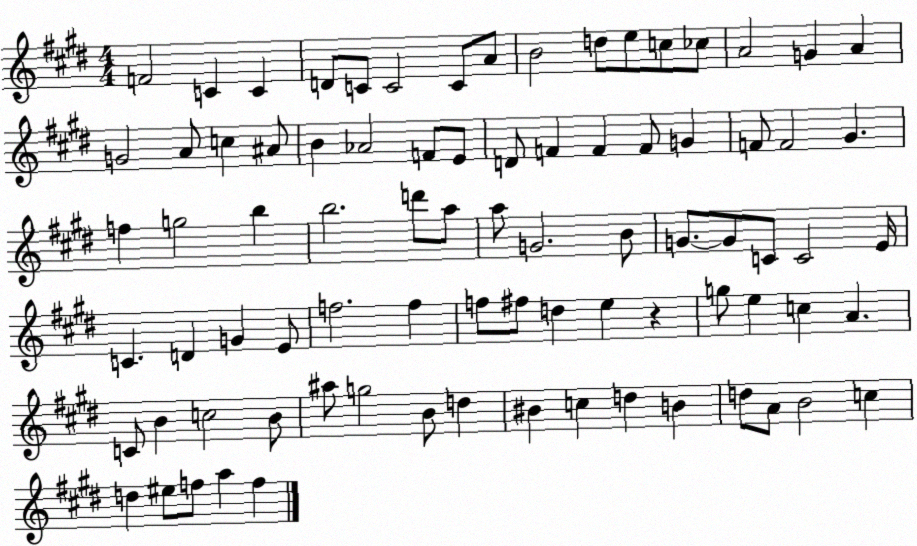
X:1
T:
M:4/4
L:1/8
K:E
=F4 =C2 =C2 | =D =C =C4 =C A | B4 =d e =c _c | A4 =G2 A2 |
=G4 A =c2 ^A | B2 _A4 =F E | =D =F2 =F2 =F =G2 | =F =F4 G3 |
=f2 =g4 b2 | b6 =d' a | a =G6 B | =G3/2- =G =C =C4 E/2 |
=C3 =D2 =G2 E | =f6 =f2 | =f ^f =d2 e2 z2 | =g e2 =c2 A3 |
=C B2 =c4 B | ^a =g4 B =d2 | ^B2 =c2 =d2 =B2 | =d A B4 =c2 |
=d2 ^e =f a2 =f2 |]